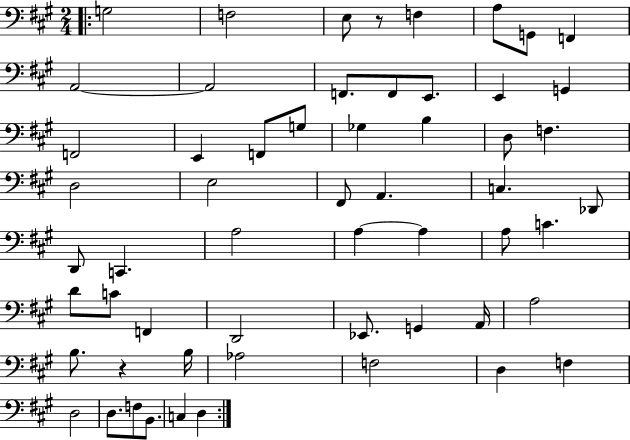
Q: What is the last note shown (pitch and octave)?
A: D3